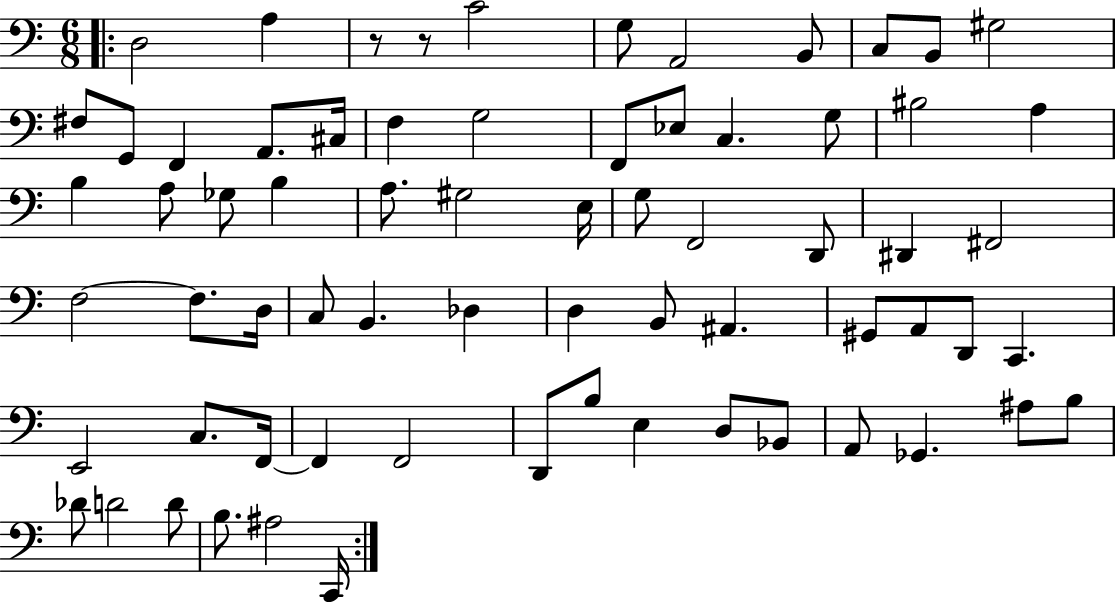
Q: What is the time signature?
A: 6/8